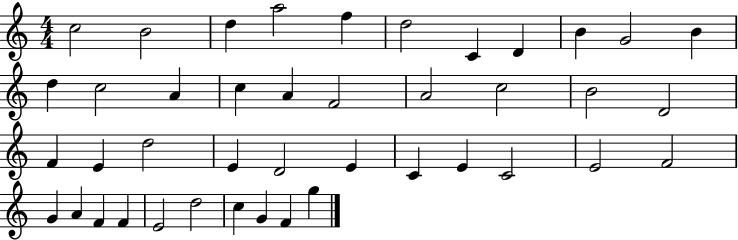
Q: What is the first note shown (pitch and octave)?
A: C5